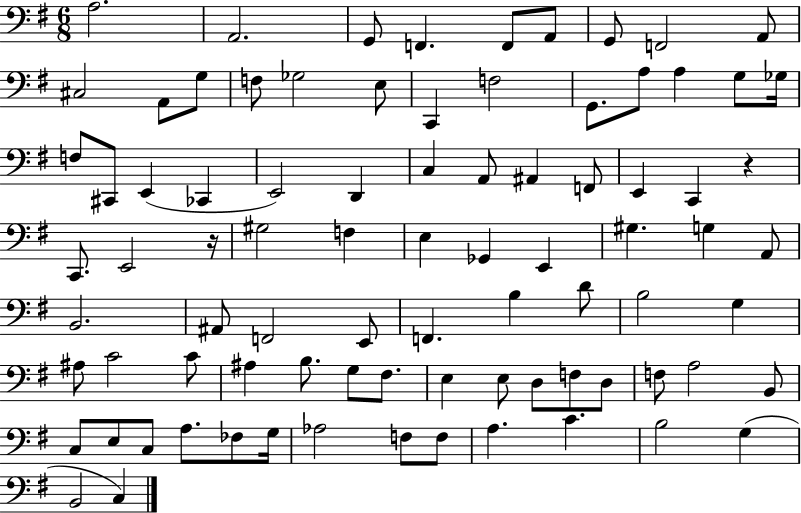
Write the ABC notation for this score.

X:1
T:
M:6/8
L:1/8
K:G clef=bass
A,6 | A,,6 | G,, =F,,3 =F,, A,, | G,, =F,,4 A,, |
^C,4 A,, G, | =F, _G,4 E, | C,,2 =F,4 | G,,3/2 A, A,2 G, _G,/2 |
=F, ^C,, (E,,2 _C,,2 | E,,4) D,,2 | C,2 A,, ^A,,2 =F,, | E,,2 C,,2 z2 |
C,,3/2 E,,4 z/2 | ^G,4 =F,2 | E,2 _G,,2 E,,2 | ^G,3 =G,2 A,, |
B,,6 | ^A,, =F,,4 E,, | =F,,3 B,2 D | B,4 G,2 |
^A, C4 C | ^A,2 B,3/2 G, F,3/2 | E,2 E, D, =F, D, | =F, A,4 B,, |
C, E, C, A,3/2 _F, G,/2 | _A,4 =F, =F, | A,3 C3 | B,4 (G,2 |
B,,4 C,2) |]